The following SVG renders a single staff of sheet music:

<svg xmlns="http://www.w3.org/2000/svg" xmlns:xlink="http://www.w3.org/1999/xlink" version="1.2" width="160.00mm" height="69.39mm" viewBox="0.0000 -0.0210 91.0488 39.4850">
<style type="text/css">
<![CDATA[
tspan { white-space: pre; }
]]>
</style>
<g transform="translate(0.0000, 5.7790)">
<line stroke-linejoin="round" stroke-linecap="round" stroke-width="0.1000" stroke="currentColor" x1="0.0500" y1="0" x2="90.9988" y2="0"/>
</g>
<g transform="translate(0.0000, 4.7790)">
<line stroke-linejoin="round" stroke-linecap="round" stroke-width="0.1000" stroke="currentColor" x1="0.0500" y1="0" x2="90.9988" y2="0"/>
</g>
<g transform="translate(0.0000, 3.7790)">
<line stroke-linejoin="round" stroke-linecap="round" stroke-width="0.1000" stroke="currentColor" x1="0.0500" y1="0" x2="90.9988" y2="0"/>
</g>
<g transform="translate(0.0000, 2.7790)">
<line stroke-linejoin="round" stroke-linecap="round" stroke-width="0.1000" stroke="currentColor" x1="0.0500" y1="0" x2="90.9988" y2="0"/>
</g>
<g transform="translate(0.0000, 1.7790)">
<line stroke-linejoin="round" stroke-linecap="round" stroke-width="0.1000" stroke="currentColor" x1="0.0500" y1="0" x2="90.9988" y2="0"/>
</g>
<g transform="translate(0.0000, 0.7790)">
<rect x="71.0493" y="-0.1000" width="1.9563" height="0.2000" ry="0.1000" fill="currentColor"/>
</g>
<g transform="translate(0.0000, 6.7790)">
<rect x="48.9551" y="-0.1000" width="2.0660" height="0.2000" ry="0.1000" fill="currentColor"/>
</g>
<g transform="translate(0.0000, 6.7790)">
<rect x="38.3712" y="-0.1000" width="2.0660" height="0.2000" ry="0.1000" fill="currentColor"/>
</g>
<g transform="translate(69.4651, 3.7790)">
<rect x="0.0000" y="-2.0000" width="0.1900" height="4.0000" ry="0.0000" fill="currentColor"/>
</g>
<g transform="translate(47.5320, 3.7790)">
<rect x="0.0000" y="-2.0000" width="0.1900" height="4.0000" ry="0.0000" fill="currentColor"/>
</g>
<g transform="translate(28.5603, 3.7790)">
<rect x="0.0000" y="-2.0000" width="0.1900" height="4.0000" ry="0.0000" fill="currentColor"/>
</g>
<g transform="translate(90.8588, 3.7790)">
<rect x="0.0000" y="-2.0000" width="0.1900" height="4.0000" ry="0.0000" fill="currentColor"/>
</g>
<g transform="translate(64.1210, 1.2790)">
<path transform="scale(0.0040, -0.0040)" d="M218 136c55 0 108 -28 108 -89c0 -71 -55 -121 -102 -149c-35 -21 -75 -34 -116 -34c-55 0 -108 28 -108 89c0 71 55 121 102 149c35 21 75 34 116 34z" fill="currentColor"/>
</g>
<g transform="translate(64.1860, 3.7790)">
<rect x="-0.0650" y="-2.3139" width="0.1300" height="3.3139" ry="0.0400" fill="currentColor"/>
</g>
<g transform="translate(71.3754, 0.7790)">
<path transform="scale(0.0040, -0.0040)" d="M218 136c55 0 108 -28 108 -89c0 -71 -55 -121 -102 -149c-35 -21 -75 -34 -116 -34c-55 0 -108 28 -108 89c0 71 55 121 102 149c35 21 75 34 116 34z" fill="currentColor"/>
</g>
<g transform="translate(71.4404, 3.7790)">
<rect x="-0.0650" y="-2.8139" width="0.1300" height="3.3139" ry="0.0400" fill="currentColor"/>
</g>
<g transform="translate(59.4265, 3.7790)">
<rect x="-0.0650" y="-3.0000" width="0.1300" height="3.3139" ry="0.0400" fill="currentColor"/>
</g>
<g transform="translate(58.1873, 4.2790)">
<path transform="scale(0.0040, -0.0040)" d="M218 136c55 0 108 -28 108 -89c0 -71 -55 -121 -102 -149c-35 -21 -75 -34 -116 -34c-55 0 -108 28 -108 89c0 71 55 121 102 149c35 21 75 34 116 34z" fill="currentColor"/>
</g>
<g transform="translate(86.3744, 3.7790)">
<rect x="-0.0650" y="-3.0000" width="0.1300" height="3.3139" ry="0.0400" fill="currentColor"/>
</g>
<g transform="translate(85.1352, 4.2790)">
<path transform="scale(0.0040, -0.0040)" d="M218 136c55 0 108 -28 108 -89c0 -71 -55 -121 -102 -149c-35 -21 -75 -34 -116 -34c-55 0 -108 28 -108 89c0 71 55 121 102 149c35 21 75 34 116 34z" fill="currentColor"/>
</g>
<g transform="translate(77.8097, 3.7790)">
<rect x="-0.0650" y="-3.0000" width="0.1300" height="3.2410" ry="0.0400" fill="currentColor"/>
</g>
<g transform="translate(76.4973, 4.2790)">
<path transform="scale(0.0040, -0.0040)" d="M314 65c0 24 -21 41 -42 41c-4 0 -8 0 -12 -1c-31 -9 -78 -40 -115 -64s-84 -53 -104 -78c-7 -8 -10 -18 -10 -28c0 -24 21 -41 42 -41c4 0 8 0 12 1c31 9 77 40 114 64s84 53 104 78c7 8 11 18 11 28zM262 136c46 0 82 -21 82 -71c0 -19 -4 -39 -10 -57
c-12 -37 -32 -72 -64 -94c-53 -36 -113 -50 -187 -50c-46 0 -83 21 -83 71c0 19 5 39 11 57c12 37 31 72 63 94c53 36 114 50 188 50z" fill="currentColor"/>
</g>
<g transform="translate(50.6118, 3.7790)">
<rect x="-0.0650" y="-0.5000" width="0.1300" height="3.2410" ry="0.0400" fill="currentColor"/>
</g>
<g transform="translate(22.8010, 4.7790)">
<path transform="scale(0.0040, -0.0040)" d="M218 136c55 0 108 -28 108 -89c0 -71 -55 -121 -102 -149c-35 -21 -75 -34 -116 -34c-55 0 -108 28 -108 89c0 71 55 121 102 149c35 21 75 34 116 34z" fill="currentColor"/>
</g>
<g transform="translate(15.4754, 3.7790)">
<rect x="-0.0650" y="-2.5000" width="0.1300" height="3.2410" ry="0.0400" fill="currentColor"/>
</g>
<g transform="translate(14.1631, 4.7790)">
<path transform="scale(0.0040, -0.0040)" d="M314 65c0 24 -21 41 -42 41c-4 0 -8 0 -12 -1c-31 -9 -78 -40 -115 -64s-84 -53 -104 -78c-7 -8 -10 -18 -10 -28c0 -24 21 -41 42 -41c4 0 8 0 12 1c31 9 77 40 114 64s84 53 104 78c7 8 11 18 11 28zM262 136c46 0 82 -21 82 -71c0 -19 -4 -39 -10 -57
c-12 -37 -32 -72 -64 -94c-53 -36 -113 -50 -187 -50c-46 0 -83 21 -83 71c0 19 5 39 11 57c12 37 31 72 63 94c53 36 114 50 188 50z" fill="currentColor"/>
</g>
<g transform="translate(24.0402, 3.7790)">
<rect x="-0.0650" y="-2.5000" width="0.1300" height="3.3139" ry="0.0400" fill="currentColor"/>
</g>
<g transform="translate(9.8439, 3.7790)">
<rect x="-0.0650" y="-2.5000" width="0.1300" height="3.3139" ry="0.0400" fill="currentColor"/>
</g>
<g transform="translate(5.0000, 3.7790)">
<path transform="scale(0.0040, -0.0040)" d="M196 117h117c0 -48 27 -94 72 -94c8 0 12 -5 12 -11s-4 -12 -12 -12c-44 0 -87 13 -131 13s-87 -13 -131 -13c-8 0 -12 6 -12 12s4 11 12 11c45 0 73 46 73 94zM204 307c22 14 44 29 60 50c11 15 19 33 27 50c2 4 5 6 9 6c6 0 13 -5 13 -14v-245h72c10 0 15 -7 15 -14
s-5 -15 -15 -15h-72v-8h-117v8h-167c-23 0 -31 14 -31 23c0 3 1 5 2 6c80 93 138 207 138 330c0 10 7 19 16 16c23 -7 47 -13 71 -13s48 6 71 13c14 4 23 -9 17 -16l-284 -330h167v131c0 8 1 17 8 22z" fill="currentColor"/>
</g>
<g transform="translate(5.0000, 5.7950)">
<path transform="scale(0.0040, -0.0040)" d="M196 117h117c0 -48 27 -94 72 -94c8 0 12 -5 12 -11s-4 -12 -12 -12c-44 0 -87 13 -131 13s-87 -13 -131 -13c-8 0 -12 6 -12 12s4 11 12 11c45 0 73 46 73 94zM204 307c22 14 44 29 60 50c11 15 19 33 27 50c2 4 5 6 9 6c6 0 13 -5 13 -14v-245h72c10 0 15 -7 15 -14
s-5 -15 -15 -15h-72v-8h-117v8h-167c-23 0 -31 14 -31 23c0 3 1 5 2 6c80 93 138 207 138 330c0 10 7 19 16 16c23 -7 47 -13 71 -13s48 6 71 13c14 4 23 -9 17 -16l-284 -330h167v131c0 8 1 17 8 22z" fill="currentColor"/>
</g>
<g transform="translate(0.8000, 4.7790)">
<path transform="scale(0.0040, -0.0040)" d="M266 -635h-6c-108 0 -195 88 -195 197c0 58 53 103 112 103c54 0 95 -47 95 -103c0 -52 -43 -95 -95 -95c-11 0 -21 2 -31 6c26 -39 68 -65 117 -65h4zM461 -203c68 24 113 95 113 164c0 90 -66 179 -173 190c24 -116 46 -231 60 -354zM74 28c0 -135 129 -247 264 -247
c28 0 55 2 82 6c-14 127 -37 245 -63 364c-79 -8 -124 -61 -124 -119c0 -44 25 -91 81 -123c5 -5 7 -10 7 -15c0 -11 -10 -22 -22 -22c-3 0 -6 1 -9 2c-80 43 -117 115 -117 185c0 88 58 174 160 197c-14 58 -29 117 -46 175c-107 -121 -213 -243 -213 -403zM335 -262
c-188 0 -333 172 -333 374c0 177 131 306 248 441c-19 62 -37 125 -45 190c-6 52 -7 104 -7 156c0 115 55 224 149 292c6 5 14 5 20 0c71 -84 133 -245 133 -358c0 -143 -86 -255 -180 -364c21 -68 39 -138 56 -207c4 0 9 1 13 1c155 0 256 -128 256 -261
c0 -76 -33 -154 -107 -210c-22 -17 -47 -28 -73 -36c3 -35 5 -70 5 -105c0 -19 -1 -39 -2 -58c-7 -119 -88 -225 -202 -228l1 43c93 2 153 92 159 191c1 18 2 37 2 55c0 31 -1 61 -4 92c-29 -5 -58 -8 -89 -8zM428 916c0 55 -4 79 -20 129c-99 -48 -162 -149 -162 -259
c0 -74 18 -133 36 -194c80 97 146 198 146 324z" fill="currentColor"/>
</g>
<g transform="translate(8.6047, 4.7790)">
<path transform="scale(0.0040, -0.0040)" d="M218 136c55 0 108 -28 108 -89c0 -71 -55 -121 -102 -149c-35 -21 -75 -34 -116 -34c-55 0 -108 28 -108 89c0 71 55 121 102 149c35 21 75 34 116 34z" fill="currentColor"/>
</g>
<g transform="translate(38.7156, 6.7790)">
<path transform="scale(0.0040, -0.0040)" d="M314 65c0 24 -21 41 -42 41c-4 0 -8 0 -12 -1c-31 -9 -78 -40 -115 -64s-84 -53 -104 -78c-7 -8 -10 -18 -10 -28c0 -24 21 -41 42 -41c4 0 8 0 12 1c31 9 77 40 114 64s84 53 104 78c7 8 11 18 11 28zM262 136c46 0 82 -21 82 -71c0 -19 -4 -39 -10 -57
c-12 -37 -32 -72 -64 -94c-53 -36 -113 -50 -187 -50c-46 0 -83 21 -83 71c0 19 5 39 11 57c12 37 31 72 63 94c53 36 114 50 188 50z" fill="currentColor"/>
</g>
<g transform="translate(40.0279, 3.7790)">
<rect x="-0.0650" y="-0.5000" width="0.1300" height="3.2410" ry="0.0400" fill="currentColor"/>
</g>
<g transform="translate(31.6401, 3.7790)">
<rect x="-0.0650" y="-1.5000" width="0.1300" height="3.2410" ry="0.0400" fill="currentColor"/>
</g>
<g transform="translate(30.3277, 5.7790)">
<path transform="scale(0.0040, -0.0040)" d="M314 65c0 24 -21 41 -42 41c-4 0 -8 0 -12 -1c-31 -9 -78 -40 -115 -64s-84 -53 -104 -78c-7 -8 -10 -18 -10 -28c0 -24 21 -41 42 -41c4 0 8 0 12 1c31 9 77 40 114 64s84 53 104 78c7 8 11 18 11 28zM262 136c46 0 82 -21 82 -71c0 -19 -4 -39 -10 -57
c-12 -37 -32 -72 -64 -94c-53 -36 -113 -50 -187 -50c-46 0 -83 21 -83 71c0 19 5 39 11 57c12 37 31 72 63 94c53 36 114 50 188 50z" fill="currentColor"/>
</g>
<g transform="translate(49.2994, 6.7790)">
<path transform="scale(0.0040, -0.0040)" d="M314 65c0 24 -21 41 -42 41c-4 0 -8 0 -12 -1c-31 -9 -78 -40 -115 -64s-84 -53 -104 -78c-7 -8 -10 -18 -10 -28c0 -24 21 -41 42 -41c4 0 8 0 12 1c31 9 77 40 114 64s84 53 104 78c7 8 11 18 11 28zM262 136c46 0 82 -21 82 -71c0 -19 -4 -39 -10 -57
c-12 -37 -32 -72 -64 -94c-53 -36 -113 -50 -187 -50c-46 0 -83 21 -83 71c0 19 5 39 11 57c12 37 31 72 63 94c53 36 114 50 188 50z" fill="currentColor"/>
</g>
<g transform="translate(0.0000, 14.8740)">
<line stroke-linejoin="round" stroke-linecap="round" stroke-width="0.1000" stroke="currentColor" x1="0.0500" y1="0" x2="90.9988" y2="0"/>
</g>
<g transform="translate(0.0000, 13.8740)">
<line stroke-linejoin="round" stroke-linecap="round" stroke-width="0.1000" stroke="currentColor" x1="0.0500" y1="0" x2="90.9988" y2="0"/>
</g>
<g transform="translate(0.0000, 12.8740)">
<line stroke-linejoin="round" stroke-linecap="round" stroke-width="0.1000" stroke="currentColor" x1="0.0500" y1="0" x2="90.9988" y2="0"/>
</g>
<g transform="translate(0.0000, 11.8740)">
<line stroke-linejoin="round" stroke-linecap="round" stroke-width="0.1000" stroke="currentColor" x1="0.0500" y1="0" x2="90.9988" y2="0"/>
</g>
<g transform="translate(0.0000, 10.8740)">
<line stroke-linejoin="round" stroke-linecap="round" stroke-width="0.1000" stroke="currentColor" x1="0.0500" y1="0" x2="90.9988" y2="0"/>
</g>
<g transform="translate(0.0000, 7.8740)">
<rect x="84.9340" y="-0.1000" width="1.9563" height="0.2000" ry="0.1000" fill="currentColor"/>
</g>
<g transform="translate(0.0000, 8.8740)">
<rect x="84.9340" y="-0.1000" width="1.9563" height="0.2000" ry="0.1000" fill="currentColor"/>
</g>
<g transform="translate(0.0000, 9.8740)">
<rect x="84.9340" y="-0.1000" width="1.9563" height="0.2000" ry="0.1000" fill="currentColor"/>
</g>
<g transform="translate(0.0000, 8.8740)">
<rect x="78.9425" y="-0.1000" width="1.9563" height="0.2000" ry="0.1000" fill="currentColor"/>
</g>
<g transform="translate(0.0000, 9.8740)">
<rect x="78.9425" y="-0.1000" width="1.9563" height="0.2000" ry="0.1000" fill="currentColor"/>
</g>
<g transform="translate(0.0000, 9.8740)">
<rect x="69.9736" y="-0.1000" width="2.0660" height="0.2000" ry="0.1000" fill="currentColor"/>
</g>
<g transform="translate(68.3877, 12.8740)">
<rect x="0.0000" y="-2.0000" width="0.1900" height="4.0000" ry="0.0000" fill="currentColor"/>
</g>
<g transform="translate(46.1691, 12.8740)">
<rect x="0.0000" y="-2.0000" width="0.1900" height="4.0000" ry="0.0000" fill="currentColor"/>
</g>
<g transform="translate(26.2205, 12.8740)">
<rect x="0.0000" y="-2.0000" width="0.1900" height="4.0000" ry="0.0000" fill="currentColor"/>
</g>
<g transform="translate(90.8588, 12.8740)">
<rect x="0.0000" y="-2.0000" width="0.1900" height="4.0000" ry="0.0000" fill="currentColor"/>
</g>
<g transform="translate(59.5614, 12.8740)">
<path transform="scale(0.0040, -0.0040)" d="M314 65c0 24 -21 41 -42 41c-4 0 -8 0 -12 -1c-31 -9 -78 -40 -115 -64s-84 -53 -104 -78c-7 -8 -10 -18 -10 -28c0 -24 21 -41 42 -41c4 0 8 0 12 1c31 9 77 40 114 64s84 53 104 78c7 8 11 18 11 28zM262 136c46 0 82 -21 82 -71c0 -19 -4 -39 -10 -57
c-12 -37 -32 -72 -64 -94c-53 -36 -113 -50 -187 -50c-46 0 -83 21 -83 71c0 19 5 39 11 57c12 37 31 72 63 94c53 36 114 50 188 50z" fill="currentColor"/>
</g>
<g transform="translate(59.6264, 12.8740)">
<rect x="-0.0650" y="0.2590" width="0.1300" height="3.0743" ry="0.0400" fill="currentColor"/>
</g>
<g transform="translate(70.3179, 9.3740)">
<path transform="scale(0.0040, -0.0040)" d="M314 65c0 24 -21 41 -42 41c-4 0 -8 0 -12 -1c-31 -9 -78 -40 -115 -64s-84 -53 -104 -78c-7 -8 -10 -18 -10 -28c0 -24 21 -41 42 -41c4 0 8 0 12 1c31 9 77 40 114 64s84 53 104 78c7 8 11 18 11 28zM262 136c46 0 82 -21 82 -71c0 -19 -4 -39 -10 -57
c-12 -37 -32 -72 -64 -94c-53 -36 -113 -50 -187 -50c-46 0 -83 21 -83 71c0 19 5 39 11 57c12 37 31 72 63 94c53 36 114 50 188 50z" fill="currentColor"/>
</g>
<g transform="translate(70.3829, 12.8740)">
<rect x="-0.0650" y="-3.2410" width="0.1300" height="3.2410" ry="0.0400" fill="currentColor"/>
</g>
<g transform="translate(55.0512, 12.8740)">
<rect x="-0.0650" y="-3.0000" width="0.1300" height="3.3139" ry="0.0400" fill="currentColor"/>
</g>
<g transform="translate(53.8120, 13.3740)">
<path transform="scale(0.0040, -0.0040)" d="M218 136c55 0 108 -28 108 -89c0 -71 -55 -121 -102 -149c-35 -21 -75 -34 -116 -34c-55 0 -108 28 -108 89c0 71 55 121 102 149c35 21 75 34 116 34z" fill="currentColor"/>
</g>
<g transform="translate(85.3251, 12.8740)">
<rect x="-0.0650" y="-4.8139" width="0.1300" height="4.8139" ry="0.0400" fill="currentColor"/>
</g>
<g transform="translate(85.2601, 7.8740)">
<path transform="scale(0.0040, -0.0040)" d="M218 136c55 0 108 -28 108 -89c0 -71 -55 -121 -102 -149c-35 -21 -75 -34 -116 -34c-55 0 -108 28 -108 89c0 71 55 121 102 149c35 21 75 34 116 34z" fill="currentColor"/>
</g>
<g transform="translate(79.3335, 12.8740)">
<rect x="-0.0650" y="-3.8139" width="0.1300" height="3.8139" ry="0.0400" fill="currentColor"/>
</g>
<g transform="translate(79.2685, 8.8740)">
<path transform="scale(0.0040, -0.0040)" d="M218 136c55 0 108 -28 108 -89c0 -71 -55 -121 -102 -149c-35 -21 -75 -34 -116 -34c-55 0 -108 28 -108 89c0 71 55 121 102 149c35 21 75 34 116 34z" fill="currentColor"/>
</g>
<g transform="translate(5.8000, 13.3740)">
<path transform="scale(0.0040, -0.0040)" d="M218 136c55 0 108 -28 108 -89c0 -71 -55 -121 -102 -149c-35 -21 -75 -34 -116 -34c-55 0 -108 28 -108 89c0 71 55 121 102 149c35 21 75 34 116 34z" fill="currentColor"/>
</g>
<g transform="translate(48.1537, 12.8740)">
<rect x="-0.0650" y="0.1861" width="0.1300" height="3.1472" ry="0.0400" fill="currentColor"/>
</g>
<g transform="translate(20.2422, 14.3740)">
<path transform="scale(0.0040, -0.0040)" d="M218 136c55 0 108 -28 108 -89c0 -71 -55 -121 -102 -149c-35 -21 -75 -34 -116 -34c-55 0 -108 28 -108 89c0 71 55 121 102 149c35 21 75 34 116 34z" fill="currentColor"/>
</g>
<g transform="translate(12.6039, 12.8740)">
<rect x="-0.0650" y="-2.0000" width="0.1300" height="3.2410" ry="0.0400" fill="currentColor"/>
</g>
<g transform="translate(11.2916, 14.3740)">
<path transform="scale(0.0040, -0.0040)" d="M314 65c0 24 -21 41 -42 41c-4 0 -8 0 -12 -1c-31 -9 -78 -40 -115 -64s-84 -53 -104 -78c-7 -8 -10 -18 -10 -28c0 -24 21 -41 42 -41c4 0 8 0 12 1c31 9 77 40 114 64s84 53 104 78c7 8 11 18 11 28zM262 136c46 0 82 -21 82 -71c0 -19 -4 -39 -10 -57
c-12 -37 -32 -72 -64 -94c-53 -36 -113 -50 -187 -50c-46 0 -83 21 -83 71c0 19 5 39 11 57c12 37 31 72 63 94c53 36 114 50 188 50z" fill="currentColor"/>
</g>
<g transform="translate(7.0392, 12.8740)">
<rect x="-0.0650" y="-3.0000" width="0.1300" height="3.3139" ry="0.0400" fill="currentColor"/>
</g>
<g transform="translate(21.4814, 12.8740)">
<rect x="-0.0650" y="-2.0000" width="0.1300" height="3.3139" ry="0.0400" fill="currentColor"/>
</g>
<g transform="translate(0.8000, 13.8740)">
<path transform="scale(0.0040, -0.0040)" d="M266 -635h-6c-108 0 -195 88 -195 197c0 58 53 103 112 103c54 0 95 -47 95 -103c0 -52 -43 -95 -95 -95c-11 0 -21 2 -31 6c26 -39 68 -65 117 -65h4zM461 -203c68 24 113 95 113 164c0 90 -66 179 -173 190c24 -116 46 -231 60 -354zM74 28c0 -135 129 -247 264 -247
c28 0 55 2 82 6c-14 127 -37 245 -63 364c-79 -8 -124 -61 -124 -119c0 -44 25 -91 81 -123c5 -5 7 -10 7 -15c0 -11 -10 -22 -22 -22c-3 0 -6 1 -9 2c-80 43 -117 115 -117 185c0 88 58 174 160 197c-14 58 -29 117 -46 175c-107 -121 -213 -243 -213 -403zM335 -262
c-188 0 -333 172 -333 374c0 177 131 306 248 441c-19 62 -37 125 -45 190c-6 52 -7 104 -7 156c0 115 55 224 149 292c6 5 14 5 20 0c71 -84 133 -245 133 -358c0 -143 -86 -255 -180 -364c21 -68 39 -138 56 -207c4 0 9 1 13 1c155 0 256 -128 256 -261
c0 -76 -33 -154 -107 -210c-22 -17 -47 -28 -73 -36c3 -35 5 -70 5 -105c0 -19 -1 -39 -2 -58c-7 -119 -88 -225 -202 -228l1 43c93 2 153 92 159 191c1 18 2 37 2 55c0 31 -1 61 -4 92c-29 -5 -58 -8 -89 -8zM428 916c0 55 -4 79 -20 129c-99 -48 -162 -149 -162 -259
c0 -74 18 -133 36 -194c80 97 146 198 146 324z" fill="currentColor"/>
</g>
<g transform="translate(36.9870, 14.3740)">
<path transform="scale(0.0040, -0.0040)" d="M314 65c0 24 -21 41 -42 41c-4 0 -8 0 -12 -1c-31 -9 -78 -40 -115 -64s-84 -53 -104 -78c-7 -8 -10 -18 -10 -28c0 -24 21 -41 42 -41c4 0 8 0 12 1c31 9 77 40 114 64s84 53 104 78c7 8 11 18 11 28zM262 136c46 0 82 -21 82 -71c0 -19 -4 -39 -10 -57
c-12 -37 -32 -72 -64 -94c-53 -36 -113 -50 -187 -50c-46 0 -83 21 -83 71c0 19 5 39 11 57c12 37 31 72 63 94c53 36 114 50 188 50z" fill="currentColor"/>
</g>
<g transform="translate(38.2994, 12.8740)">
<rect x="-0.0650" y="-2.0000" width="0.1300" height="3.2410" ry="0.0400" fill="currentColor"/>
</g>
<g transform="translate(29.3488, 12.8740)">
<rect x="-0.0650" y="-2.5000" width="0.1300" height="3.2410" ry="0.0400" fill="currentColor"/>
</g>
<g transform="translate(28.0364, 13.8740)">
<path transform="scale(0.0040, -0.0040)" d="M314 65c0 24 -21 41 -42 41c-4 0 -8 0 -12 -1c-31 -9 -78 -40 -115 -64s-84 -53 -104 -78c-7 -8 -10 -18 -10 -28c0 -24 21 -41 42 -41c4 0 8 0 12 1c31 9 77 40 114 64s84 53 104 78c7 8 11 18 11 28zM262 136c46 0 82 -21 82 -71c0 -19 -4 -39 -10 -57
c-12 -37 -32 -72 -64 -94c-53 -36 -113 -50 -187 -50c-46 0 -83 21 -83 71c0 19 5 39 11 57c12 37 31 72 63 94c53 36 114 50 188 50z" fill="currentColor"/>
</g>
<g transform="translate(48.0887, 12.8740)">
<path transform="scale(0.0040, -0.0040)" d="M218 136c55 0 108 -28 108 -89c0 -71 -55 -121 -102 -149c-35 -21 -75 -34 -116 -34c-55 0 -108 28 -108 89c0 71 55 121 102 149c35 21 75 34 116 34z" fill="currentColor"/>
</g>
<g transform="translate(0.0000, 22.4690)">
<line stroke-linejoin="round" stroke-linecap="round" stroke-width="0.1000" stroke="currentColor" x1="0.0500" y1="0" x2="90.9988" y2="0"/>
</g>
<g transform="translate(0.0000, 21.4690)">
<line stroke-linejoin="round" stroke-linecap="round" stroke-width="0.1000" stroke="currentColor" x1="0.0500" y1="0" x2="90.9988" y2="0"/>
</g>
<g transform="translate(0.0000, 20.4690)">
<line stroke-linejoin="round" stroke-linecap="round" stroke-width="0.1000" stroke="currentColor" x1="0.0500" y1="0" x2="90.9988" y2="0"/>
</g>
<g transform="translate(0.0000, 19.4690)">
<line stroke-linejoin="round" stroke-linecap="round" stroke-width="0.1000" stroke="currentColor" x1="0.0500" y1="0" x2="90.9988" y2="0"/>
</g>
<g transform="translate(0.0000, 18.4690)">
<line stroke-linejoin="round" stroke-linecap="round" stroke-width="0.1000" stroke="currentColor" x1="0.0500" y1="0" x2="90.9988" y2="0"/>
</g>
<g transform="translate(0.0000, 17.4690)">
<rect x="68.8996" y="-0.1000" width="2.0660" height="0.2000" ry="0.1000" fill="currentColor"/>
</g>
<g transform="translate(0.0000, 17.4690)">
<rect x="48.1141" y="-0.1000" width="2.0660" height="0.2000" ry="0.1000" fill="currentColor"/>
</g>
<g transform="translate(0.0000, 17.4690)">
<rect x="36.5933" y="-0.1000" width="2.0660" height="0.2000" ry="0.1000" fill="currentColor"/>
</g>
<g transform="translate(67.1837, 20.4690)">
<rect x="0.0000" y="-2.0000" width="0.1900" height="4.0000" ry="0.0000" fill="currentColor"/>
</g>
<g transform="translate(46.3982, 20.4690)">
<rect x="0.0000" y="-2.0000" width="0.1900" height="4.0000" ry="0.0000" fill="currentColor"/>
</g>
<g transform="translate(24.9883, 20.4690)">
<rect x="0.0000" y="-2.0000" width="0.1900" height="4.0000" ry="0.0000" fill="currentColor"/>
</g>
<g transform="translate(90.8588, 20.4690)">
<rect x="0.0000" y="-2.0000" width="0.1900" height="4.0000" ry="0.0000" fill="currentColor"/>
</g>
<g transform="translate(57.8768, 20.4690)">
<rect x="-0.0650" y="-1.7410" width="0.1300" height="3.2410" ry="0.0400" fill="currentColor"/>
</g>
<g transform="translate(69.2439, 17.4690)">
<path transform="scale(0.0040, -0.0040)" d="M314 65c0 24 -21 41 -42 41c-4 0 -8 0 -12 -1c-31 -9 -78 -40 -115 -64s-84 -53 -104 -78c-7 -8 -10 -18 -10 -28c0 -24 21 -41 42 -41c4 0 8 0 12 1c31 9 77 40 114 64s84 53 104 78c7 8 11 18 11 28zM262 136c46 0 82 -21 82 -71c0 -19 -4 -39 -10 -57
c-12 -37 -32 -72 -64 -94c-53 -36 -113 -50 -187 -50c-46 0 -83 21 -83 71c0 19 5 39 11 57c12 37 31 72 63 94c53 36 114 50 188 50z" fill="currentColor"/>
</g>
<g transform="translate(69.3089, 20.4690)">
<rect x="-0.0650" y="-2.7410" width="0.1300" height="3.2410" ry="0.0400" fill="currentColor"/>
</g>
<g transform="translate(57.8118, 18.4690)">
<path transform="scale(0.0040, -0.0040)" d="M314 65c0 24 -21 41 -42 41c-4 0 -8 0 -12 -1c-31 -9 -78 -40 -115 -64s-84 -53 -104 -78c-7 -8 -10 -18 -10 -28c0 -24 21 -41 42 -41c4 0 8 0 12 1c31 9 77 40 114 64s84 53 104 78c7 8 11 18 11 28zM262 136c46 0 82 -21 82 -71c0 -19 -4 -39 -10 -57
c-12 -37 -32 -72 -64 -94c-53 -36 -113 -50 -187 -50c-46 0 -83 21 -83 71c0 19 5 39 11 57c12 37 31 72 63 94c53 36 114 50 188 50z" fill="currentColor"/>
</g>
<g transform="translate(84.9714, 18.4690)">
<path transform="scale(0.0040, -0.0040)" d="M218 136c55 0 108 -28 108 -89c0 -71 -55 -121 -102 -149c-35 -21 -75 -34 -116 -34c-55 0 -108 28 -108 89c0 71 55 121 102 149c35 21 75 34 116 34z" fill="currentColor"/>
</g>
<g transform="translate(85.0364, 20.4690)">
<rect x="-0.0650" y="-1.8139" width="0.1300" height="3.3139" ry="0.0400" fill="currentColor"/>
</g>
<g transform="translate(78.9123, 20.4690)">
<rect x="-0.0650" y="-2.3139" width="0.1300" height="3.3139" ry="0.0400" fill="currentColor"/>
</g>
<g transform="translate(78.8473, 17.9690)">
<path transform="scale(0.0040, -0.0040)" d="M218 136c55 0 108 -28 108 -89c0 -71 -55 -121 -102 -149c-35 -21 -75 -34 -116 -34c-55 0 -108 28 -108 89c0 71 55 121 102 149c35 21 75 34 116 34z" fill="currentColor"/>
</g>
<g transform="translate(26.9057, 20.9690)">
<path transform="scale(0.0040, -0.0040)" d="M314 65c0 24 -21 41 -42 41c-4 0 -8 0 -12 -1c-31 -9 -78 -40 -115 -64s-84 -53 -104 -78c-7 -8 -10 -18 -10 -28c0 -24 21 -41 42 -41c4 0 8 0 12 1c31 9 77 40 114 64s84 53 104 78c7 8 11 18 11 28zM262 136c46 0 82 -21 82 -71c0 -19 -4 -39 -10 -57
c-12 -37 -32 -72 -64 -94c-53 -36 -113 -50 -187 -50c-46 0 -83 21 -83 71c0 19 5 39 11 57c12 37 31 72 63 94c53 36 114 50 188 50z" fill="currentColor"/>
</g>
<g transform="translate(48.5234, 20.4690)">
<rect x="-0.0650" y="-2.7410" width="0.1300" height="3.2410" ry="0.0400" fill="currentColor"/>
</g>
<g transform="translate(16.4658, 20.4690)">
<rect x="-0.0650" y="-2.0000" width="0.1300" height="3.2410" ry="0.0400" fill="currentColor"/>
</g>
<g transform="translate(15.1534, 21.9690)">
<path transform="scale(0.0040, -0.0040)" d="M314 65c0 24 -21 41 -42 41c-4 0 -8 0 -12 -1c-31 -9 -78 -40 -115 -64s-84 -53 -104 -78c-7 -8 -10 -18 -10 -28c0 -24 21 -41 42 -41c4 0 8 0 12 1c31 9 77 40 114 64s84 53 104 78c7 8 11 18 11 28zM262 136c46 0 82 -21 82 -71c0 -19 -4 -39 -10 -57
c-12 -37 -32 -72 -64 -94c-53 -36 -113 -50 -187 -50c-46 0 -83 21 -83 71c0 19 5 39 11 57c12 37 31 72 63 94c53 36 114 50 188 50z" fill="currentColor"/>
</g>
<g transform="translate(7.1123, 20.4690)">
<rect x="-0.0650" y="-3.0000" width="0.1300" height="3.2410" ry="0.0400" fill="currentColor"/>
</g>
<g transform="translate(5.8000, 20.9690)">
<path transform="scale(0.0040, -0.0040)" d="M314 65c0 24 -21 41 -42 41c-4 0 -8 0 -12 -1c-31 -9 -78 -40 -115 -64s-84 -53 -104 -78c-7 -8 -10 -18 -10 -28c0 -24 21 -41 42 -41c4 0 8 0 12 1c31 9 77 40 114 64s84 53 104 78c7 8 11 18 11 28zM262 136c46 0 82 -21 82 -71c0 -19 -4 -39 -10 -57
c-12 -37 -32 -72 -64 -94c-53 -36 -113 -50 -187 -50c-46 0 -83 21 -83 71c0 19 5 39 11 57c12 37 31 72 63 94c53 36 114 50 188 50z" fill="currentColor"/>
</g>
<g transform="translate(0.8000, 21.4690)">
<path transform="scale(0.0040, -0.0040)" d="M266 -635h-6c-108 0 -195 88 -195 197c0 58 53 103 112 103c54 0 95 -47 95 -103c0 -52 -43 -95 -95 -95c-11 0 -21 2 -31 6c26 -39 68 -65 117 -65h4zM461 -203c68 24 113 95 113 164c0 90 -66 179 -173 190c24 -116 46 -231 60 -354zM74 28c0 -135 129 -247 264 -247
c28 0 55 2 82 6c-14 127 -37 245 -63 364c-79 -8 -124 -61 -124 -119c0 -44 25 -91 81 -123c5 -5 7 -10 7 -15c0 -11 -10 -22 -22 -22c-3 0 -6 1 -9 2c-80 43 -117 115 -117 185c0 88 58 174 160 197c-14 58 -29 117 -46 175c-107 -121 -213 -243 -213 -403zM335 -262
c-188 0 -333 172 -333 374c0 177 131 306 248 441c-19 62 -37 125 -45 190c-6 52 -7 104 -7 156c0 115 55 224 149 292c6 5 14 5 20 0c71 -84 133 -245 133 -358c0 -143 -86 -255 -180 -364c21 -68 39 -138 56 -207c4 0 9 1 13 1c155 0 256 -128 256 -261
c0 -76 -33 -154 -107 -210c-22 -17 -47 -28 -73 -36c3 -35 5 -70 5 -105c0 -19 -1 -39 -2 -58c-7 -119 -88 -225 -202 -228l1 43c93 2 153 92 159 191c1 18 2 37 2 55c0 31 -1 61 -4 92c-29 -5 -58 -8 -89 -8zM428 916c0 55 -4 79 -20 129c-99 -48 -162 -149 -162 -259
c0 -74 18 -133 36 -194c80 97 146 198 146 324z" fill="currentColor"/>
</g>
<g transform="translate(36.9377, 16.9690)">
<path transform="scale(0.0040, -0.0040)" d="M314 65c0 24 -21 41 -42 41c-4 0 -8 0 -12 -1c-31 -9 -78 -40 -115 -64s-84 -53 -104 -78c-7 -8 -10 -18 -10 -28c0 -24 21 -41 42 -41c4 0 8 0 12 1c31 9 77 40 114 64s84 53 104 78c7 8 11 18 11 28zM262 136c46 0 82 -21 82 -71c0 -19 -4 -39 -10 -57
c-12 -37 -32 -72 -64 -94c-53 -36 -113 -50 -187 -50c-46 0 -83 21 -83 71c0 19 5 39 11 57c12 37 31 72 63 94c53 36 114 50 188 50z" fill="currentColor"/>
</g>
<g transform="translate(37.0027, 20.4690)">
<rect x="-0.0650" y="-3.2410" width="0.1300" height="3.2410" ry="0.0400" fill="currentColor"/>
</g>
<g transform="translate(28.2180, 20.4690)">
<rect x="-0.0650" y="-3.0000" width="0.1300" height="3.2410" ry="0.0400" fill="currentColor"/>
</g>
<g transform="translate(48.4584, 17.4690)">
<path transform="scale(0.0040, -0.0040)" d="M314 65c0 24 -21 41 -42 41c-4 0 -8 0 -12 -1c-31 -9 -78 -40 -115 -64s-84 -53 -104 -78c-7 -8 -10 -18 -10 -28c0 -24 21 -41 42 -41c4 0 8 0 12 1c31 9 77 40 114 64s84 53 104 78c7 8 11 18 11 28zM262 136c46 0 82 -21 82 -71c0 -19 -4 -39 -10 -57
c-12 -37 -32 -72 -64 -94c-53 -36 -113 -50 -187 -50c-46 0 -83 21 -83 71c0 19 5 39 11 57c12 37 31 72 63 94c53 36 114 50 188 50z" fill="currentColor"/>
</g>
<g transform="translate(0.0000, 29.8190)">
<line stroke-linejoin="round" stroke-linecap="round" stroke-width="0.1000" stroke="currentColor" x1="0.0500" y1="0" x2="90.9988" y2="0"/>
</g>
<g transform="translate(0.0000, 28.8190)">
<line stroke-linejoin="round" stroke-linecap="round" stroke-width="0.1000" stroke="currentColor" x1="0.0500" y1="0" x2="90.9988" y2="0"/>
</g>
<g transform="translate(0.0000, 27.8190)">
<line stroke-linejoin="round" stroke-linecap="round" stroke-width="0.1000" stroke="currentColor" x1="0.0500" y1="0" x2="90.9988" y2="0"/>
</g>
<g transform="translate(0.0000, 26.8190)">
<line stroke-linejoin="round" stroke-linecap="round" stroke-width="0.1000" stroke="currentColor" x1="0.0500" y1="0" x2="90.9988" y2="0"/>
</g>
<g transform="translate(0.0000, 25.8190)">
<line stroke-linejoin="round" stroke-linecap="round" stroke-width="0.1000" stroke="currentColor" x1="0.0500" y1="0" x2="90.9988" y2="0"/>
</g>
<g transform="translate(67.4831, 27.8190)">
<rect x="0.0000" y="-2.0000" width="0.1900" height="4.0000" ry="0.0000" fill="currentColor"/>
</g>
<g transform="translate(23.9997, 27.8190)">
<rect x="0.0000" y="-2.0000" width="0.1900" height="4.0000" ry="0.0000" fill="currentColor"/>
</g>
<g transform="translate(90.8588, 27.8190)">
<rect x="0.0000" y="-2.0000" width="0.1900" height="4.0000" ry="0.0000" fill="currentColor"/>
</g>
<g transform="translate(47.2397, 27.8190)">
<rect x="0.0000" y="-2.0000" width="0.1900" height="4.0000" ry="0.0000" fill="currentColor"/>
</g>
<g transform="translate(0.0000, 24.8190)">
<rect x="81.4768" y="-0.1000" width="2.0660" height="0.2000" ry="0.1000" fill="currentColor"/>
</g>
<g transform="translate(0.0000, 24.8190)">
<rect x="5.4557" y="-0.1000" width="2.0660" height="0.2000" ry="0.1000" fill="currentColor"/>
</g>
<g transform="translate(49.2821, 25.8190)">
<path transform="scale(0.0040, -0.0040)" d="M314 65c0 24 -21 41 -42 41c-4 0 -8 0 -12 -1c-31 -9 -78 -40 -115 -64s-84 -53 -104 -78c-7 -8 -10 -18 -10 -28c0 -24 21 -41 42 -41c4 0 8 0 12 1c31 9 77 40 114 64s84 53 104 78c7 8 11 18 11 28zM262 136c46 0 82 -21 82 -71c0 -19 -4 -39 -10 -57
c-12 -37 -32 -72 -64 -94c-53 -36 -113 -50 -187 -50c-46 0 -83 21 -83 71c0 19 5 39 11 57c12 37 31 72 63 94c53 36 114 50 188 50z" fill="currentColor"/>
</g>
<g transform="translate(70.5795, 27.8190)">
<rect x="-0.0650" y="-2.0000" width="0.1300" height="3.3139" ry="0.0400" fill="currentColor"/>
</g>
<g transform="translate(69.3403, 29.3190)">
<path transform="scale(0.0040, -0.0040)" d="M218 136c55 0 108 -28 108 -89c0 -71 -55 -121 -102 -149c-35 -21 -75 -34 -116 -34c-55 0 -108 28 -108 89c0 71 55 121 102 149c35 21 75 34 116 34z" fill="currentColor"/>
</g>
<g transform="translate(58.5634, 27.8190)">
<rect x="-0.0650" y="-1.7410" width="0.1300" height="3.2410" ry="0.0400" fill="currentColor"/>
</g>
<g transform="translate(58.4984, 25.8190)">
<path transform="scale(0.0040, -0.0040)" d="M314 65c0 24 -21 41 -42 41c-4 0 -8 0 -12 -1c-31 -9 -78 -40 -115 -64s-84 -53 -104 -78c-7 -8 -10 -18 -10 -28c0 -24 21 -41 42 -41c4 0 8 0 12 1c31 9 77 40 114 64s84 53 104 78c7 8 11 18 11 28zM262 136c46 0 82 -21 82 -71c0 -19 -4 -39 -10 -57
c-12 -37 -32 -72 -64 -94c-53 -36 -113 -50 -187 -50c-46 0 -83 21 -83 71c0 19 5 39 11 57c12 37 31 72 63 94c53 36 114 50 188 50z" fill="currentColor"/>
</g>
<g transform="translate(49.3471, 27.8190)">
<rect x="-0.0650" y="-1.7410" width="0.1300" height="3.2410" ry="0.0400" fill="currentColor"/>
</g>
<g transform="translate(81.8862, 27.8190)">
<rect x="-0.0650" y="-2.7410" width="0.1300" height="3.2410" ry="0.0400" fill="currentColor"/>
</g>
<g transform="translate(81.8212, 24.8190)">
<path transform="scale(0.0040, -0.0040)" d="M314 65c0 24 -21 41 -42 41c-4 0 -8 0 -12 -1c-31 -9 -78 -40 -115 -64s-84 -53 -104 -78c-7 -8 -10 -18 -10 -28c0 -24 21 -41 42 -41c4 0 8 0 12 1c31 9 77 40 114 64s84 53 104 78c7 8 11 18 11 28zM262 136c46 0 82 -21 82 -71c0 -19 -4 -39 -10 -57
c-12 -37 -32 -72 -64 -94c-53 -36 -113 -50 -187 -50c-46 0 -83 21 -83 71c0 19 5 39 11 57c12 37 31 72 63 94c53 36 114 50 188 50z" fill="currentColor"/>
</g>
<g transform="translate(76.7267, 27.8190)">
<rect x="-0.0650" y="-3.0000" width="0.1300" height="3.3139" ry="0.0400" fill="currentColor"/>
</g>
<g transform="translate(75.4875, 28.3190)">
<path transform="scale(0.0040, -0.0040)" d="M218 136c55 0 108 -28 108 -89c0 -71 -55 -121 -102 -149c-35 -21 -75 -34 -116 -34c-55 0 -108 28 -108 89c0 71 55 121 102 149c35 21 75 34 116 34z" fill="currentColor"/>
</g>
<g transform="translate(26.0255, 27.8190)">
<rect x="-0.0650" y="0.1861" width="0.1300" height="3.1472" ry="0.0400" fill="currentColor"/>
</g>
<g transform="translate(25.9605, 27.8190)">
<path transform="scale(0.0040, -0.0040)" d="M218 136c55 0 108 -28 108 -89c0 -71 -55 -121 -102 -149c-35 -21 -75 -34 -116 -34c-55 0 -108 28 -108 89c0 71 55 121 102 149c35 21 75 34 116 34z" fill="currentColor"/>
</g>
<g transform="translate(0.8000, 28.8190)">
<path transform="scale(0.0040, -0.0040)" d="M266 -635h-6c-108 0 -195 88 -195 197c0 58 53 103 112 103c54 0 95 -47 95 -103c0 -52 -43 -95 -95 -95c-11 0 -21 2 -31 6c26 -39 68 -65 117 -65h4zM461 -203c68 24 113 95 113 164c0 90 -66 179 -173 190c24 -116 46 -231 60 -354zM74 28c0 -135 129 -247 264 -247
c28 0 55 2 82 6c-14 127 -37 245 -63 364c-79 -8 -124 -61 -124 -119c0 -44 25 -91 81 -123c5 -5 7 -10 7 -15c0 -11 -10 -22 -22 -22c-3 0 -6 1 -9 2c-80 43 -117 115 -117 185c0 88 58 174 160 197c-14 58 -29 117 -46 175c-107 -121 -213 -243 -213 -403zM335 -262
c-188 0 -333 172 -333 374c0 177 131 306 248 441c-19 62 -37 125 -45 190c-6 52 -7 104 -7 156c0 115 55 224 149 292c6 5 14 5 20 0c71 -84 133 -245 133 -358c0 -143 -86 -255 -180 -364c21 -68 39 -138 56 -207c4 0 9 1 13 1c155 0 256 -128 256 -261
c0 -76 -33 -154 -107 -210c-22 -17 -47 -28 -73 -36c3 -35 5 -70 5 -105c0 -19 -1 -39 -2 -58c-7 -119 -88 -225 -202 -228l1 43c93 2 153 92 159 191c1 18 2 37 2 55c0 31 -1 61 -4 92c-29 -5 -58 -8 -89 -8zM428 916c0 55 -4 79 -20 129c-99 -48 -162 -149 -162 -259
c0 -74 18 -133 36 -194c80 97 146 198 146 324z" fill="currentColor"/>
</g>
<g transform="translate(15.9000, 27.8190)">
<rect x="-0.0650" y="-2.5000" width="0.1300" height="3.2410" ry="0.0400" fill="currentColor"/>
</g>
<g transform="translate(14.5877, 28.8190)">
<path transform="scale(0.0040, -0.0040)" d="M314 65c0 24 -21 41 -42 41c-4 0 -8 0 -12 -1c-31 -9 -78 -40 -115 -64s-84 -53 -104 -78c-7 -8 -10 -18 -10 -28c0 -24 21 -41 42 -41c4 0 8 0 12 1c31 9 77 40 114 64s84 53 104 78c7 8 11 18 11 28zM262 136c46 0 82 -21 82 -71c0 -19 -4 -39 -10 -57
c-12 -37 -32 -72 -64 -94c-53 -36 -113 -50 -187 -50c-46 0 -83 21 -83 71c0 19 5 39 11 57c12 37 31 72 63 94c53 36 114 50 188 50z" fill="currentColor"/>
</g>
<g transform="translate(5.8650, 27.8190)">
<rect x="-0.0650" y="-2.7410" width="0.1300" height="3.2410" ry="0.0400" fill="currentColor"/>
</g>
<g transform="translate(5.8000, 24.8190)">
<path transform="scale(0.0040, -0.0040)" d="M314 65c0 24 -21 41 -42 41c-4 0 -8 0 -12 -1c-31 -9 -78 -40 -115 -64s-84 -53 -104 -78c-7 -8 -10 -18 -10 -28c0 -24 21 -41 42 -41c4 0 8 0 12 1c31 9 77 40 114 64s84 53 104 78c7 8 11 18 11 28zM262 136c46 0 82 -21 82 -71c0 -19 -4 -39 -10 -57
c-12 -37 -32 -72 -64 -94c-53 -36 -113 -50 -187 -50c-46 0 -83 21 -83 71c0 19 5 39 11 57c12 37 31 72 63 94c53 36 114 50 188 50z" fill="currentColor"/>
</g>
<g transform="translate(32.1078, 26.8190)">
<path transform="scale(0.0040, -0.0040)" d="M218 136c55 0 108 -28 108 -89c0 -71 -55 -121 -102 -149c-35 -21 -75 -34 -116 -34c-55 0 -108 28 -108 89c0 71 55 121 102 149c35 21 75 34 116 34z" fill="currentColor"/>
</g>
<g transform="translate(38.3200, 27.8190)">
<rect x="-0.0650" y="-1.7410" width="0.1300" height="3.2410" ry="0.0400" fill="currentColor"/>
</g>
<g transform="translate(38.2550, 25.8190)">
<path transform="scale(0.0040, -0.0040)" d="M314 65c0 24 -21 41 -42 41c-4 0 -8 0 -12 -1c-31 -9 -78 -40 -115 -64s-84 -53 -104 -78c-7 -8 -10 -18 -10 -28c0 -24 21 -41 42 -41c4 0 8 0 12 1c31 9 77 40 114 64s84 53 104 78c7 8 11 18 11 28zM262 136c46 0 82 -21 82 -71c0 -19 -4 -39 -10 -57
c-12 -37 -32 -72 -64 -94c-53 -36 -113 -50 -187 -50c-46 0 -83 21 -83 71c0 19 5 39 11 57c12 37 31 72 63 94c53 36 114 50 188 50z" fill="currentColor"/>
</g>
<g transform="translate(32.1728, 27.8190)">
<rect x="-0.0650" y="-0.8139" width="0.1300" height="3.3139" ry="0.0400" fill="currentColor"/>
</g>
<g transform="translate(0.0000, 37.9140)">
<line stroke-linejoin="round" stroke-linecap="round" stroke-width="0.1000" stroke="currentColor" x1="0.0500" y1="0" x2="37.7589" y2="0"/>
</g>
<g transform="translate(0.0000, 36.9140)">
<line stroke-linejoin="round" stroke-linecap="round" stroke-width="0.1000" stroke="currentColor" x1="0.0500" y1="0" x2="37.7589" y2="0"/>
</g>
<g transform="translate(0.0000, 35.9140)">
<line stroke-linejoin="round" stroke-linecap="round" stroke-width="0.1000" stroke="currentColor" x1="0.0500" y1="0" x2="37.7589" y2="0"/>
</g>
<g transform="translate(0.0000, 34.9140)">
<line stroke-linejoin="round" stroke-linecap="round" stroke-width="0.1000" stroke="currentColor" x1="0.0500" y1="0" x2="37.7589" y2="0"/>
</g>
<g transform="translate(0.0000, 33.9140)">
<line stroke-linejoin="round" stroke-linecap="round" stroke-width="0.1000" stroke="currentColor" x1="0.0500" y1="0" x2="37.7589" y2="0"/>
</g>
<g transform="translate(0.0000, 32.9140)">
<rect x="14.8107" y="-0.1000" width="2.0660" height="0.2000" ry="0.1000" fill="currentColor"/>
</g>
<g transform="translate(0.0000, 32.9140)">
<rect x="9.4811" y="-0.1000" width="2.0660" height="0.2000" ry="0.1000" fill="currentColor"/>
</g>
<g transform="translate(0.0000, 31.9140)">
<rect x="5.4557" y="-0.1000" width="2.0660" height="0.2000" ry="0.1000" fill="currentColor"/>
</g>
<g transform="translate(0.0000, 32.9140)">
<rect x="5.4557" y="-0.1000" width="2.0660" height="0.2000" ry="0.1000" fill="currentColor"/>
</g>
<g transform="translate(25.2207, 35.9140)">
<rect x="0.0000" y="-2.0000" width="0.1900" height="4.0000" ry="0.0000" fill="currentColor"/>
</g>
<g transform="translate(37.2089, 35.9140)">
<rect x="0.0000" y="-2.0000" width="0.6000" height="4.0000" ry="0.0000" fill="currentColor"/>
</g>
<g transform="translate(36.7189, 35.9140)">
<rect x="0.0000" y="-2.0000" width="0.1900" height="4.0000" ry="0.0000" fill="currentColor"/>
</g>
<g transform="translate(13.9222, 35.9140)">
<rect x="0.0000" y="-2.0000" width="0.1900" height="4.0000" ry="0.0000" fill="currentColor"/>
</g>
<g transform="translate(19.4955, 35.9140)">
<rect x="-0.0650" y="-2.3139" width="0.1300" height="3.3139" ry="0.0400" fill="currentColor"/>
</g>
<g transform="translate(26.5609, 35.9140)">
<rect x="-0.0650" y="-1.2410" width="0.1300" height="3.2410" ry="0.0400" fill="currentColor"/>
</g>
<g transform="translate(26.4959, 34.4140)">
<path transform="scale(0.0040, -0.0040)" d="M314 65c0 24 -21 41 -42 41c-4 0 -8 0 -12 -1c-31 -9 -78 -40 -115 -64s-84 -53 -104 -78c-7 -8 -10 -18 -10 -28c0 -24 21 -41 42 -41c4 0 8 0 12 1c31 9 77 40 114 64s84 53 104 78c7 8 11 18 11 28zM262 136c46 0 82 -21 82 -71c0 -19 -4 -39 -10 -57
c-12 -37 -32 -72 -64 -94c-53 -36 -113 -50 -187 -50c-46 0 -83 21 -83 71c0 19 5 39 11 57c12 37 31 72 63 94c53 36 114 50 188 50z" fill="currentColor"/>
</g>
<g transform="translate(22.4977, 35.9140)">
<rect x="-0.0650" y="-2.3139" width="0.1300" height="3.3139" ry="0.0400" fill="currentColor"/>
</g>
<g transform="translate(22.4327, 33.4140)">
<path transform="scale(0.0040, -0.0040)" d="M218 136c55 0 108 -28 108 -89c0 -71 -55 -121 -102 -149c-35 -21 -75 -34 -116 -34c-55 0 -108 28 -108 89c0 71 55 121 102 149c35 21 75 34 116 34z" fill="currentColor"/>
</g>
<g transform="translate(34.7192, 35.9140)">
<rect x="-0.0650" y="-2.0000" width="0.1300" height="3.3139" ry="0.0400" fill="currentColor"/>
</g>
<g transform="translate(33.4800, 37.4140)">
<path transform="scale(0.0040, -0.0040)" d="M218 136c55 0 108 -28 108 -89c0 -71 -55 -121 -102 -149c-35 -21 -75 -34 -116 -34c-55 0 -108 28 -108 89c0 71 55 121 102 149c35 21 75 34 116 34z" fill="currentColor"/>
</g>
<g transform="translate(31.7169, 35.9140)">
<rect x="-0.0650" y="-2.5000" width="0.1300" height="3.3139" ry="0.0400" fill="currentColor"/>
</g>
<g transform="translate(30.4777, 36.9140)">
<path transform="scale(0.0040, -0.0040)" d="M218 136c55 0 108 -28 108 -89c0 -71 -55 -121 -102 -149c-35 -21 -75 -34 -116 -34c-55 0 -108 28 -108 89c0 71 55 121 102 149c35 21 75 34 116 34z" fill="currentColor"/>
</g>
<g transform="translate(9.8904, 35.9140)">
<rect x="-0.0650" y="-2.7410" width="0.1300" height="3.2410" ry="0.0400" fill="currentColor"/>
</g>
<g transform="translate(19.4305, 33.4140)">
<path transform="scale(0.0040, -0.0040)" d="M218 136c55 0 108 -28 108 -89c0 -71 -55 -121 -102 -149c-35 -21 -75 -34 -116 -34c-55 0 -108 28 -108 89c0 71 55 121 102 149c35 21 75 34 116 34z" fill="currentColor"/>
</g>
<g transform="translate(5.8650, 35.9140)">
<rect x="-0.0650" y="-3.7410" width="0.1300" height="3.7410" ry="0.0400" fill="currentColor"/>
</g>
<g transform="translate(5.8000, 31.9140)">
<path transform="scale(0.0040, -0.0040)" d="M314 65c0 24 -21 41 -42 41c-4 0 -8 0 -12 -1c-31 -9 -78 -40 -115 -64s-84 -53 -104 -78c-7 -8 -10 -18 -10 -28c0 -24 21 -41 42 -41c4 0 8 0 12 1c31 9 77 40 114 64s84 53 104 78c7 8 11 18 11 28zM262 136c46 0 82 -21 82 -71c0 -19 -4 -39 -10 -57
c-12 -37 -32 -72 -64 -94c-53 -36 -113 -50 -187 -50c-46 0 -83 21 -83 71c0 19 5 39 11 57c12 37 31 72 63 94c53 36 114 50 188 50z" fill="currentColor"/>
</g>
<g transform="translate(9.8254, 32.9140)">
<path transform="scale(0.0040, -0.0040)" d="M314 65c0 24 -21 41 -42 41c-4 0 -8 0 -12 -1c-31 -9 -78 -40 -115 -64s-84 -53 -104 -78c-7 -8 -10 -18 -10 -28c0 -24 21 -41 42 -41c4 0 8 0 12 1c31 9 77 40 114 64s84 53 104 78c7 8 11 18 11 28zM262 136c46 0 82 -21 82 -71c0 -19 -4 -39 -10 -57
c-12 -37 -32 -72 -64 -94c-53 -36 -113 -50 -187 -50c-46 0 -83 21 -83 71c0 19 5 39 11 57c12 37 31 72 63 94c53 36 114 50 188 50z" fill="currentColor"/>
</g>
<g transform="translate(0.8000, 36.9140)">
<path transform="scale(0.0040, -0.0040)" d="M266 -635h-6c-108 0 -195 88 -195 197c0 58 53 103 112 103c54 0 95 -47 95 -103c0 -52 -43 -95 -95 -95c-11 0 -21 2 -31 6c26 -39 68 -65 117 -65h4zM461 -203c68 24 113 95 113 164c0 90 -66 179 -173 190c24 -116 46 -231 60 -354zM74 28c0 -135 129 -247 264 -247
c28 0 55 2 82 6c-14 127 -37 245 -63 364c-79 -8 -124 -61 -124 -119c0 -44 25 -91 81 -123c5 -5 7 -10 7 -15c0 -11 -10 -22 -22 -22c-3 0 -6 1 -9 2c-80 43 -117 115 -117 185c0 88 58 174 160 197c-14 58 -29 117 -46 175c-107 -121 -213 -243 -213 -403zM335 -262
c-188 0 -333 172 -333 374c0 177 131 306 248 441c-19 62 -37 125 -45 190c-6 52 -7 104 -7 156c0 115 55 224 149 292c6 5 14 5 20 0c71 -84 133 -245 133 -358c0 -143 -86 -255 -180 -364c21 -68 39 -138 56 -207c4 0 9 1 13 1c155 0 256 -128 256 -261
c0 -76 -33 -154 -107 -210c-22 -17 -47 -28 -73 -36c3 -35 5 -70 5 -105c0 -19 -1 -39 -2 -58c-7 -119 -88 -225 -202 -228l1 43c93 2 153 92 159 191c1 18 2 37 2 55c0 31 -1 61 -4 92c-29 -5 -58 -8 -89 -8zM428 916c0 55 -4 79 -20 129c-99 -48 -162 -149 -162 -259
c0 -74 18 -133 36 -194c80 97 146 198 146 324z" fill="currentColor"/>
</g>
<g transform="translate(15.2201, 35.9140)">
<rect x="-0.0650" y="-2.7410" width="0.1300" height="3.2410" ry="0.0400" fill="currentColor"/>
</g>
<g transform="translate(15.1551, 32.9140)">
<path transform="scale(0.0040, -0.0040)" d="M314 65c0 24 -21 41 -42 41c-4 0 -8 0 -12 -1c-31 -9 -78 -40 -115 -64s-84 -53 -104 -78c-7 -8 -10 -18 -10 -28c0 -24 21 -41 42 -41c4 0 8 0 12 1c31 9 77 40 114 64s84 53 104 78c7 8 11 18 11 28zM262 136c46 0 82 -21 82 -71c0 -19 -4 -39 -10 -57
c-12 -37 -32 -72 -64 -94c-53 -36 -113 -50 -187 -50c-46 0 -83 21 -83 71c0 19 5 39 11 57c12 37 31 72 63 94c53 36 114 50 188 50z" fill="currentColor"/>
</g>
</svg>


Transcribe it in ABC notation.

X:1
T:
M:4/4
L:1/8
K:C
G2 G4 G2 | E4 C4 | C4 A2 g2 | a2 A4 A2 |
A2 F4 F2 | G4 F4 | B2 A2 B4 | b4 c'2 e'2 |
A4 F4 | A4 b4 | a4 f4 | a4 g2 f2 |
a4 G4 | B2 d2 f4 | f4 f4 | F2 A2 a4 |
c'4 a4 | a4 g2 g2 | e4 G2 F2 |]